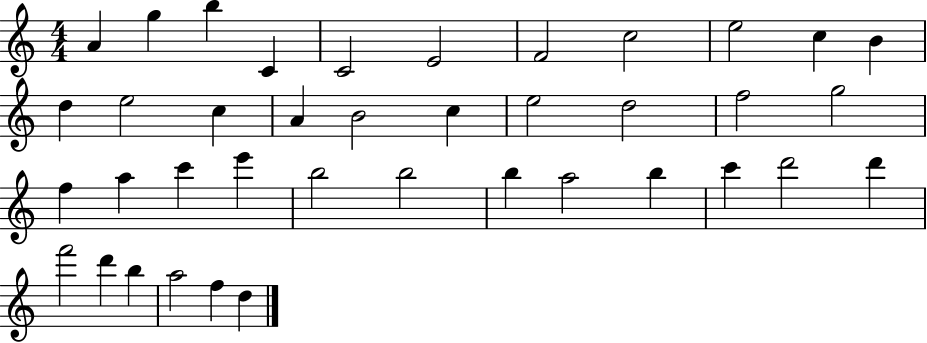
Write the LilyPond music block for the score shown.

{
  \clef treble
  \numericTimeSignature
  \time 4/4
  \key c \major
  a'4 g''4 b''4 c'4 | c'2 e'2 | f'2 c''2 | e''2 c''4 b'4 | \break d''4 e''2 c''4 | a'4 b'2 c''4 | e''2 d''2 | f''2 g''2 | \break f''4 a''4 c'''4 e'''4 | b''2 b''2 | b''4 a''2 b''4 | c'''4 d'''2 d'''4 | \break f'''2 d'''4 b''4 | a''2 f''4 d''4 | \bar "|."
}